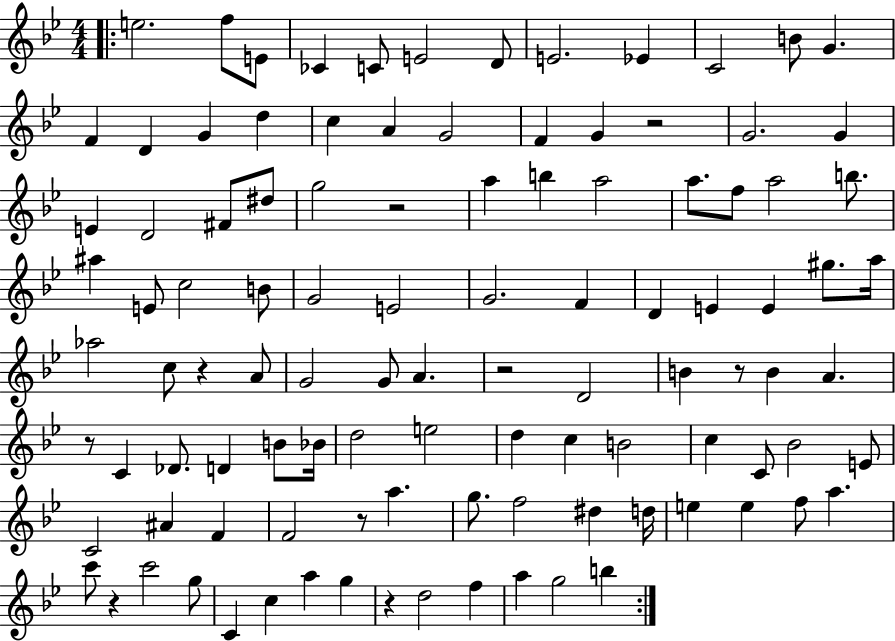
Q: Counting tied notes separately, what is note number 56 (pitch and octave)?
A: B4